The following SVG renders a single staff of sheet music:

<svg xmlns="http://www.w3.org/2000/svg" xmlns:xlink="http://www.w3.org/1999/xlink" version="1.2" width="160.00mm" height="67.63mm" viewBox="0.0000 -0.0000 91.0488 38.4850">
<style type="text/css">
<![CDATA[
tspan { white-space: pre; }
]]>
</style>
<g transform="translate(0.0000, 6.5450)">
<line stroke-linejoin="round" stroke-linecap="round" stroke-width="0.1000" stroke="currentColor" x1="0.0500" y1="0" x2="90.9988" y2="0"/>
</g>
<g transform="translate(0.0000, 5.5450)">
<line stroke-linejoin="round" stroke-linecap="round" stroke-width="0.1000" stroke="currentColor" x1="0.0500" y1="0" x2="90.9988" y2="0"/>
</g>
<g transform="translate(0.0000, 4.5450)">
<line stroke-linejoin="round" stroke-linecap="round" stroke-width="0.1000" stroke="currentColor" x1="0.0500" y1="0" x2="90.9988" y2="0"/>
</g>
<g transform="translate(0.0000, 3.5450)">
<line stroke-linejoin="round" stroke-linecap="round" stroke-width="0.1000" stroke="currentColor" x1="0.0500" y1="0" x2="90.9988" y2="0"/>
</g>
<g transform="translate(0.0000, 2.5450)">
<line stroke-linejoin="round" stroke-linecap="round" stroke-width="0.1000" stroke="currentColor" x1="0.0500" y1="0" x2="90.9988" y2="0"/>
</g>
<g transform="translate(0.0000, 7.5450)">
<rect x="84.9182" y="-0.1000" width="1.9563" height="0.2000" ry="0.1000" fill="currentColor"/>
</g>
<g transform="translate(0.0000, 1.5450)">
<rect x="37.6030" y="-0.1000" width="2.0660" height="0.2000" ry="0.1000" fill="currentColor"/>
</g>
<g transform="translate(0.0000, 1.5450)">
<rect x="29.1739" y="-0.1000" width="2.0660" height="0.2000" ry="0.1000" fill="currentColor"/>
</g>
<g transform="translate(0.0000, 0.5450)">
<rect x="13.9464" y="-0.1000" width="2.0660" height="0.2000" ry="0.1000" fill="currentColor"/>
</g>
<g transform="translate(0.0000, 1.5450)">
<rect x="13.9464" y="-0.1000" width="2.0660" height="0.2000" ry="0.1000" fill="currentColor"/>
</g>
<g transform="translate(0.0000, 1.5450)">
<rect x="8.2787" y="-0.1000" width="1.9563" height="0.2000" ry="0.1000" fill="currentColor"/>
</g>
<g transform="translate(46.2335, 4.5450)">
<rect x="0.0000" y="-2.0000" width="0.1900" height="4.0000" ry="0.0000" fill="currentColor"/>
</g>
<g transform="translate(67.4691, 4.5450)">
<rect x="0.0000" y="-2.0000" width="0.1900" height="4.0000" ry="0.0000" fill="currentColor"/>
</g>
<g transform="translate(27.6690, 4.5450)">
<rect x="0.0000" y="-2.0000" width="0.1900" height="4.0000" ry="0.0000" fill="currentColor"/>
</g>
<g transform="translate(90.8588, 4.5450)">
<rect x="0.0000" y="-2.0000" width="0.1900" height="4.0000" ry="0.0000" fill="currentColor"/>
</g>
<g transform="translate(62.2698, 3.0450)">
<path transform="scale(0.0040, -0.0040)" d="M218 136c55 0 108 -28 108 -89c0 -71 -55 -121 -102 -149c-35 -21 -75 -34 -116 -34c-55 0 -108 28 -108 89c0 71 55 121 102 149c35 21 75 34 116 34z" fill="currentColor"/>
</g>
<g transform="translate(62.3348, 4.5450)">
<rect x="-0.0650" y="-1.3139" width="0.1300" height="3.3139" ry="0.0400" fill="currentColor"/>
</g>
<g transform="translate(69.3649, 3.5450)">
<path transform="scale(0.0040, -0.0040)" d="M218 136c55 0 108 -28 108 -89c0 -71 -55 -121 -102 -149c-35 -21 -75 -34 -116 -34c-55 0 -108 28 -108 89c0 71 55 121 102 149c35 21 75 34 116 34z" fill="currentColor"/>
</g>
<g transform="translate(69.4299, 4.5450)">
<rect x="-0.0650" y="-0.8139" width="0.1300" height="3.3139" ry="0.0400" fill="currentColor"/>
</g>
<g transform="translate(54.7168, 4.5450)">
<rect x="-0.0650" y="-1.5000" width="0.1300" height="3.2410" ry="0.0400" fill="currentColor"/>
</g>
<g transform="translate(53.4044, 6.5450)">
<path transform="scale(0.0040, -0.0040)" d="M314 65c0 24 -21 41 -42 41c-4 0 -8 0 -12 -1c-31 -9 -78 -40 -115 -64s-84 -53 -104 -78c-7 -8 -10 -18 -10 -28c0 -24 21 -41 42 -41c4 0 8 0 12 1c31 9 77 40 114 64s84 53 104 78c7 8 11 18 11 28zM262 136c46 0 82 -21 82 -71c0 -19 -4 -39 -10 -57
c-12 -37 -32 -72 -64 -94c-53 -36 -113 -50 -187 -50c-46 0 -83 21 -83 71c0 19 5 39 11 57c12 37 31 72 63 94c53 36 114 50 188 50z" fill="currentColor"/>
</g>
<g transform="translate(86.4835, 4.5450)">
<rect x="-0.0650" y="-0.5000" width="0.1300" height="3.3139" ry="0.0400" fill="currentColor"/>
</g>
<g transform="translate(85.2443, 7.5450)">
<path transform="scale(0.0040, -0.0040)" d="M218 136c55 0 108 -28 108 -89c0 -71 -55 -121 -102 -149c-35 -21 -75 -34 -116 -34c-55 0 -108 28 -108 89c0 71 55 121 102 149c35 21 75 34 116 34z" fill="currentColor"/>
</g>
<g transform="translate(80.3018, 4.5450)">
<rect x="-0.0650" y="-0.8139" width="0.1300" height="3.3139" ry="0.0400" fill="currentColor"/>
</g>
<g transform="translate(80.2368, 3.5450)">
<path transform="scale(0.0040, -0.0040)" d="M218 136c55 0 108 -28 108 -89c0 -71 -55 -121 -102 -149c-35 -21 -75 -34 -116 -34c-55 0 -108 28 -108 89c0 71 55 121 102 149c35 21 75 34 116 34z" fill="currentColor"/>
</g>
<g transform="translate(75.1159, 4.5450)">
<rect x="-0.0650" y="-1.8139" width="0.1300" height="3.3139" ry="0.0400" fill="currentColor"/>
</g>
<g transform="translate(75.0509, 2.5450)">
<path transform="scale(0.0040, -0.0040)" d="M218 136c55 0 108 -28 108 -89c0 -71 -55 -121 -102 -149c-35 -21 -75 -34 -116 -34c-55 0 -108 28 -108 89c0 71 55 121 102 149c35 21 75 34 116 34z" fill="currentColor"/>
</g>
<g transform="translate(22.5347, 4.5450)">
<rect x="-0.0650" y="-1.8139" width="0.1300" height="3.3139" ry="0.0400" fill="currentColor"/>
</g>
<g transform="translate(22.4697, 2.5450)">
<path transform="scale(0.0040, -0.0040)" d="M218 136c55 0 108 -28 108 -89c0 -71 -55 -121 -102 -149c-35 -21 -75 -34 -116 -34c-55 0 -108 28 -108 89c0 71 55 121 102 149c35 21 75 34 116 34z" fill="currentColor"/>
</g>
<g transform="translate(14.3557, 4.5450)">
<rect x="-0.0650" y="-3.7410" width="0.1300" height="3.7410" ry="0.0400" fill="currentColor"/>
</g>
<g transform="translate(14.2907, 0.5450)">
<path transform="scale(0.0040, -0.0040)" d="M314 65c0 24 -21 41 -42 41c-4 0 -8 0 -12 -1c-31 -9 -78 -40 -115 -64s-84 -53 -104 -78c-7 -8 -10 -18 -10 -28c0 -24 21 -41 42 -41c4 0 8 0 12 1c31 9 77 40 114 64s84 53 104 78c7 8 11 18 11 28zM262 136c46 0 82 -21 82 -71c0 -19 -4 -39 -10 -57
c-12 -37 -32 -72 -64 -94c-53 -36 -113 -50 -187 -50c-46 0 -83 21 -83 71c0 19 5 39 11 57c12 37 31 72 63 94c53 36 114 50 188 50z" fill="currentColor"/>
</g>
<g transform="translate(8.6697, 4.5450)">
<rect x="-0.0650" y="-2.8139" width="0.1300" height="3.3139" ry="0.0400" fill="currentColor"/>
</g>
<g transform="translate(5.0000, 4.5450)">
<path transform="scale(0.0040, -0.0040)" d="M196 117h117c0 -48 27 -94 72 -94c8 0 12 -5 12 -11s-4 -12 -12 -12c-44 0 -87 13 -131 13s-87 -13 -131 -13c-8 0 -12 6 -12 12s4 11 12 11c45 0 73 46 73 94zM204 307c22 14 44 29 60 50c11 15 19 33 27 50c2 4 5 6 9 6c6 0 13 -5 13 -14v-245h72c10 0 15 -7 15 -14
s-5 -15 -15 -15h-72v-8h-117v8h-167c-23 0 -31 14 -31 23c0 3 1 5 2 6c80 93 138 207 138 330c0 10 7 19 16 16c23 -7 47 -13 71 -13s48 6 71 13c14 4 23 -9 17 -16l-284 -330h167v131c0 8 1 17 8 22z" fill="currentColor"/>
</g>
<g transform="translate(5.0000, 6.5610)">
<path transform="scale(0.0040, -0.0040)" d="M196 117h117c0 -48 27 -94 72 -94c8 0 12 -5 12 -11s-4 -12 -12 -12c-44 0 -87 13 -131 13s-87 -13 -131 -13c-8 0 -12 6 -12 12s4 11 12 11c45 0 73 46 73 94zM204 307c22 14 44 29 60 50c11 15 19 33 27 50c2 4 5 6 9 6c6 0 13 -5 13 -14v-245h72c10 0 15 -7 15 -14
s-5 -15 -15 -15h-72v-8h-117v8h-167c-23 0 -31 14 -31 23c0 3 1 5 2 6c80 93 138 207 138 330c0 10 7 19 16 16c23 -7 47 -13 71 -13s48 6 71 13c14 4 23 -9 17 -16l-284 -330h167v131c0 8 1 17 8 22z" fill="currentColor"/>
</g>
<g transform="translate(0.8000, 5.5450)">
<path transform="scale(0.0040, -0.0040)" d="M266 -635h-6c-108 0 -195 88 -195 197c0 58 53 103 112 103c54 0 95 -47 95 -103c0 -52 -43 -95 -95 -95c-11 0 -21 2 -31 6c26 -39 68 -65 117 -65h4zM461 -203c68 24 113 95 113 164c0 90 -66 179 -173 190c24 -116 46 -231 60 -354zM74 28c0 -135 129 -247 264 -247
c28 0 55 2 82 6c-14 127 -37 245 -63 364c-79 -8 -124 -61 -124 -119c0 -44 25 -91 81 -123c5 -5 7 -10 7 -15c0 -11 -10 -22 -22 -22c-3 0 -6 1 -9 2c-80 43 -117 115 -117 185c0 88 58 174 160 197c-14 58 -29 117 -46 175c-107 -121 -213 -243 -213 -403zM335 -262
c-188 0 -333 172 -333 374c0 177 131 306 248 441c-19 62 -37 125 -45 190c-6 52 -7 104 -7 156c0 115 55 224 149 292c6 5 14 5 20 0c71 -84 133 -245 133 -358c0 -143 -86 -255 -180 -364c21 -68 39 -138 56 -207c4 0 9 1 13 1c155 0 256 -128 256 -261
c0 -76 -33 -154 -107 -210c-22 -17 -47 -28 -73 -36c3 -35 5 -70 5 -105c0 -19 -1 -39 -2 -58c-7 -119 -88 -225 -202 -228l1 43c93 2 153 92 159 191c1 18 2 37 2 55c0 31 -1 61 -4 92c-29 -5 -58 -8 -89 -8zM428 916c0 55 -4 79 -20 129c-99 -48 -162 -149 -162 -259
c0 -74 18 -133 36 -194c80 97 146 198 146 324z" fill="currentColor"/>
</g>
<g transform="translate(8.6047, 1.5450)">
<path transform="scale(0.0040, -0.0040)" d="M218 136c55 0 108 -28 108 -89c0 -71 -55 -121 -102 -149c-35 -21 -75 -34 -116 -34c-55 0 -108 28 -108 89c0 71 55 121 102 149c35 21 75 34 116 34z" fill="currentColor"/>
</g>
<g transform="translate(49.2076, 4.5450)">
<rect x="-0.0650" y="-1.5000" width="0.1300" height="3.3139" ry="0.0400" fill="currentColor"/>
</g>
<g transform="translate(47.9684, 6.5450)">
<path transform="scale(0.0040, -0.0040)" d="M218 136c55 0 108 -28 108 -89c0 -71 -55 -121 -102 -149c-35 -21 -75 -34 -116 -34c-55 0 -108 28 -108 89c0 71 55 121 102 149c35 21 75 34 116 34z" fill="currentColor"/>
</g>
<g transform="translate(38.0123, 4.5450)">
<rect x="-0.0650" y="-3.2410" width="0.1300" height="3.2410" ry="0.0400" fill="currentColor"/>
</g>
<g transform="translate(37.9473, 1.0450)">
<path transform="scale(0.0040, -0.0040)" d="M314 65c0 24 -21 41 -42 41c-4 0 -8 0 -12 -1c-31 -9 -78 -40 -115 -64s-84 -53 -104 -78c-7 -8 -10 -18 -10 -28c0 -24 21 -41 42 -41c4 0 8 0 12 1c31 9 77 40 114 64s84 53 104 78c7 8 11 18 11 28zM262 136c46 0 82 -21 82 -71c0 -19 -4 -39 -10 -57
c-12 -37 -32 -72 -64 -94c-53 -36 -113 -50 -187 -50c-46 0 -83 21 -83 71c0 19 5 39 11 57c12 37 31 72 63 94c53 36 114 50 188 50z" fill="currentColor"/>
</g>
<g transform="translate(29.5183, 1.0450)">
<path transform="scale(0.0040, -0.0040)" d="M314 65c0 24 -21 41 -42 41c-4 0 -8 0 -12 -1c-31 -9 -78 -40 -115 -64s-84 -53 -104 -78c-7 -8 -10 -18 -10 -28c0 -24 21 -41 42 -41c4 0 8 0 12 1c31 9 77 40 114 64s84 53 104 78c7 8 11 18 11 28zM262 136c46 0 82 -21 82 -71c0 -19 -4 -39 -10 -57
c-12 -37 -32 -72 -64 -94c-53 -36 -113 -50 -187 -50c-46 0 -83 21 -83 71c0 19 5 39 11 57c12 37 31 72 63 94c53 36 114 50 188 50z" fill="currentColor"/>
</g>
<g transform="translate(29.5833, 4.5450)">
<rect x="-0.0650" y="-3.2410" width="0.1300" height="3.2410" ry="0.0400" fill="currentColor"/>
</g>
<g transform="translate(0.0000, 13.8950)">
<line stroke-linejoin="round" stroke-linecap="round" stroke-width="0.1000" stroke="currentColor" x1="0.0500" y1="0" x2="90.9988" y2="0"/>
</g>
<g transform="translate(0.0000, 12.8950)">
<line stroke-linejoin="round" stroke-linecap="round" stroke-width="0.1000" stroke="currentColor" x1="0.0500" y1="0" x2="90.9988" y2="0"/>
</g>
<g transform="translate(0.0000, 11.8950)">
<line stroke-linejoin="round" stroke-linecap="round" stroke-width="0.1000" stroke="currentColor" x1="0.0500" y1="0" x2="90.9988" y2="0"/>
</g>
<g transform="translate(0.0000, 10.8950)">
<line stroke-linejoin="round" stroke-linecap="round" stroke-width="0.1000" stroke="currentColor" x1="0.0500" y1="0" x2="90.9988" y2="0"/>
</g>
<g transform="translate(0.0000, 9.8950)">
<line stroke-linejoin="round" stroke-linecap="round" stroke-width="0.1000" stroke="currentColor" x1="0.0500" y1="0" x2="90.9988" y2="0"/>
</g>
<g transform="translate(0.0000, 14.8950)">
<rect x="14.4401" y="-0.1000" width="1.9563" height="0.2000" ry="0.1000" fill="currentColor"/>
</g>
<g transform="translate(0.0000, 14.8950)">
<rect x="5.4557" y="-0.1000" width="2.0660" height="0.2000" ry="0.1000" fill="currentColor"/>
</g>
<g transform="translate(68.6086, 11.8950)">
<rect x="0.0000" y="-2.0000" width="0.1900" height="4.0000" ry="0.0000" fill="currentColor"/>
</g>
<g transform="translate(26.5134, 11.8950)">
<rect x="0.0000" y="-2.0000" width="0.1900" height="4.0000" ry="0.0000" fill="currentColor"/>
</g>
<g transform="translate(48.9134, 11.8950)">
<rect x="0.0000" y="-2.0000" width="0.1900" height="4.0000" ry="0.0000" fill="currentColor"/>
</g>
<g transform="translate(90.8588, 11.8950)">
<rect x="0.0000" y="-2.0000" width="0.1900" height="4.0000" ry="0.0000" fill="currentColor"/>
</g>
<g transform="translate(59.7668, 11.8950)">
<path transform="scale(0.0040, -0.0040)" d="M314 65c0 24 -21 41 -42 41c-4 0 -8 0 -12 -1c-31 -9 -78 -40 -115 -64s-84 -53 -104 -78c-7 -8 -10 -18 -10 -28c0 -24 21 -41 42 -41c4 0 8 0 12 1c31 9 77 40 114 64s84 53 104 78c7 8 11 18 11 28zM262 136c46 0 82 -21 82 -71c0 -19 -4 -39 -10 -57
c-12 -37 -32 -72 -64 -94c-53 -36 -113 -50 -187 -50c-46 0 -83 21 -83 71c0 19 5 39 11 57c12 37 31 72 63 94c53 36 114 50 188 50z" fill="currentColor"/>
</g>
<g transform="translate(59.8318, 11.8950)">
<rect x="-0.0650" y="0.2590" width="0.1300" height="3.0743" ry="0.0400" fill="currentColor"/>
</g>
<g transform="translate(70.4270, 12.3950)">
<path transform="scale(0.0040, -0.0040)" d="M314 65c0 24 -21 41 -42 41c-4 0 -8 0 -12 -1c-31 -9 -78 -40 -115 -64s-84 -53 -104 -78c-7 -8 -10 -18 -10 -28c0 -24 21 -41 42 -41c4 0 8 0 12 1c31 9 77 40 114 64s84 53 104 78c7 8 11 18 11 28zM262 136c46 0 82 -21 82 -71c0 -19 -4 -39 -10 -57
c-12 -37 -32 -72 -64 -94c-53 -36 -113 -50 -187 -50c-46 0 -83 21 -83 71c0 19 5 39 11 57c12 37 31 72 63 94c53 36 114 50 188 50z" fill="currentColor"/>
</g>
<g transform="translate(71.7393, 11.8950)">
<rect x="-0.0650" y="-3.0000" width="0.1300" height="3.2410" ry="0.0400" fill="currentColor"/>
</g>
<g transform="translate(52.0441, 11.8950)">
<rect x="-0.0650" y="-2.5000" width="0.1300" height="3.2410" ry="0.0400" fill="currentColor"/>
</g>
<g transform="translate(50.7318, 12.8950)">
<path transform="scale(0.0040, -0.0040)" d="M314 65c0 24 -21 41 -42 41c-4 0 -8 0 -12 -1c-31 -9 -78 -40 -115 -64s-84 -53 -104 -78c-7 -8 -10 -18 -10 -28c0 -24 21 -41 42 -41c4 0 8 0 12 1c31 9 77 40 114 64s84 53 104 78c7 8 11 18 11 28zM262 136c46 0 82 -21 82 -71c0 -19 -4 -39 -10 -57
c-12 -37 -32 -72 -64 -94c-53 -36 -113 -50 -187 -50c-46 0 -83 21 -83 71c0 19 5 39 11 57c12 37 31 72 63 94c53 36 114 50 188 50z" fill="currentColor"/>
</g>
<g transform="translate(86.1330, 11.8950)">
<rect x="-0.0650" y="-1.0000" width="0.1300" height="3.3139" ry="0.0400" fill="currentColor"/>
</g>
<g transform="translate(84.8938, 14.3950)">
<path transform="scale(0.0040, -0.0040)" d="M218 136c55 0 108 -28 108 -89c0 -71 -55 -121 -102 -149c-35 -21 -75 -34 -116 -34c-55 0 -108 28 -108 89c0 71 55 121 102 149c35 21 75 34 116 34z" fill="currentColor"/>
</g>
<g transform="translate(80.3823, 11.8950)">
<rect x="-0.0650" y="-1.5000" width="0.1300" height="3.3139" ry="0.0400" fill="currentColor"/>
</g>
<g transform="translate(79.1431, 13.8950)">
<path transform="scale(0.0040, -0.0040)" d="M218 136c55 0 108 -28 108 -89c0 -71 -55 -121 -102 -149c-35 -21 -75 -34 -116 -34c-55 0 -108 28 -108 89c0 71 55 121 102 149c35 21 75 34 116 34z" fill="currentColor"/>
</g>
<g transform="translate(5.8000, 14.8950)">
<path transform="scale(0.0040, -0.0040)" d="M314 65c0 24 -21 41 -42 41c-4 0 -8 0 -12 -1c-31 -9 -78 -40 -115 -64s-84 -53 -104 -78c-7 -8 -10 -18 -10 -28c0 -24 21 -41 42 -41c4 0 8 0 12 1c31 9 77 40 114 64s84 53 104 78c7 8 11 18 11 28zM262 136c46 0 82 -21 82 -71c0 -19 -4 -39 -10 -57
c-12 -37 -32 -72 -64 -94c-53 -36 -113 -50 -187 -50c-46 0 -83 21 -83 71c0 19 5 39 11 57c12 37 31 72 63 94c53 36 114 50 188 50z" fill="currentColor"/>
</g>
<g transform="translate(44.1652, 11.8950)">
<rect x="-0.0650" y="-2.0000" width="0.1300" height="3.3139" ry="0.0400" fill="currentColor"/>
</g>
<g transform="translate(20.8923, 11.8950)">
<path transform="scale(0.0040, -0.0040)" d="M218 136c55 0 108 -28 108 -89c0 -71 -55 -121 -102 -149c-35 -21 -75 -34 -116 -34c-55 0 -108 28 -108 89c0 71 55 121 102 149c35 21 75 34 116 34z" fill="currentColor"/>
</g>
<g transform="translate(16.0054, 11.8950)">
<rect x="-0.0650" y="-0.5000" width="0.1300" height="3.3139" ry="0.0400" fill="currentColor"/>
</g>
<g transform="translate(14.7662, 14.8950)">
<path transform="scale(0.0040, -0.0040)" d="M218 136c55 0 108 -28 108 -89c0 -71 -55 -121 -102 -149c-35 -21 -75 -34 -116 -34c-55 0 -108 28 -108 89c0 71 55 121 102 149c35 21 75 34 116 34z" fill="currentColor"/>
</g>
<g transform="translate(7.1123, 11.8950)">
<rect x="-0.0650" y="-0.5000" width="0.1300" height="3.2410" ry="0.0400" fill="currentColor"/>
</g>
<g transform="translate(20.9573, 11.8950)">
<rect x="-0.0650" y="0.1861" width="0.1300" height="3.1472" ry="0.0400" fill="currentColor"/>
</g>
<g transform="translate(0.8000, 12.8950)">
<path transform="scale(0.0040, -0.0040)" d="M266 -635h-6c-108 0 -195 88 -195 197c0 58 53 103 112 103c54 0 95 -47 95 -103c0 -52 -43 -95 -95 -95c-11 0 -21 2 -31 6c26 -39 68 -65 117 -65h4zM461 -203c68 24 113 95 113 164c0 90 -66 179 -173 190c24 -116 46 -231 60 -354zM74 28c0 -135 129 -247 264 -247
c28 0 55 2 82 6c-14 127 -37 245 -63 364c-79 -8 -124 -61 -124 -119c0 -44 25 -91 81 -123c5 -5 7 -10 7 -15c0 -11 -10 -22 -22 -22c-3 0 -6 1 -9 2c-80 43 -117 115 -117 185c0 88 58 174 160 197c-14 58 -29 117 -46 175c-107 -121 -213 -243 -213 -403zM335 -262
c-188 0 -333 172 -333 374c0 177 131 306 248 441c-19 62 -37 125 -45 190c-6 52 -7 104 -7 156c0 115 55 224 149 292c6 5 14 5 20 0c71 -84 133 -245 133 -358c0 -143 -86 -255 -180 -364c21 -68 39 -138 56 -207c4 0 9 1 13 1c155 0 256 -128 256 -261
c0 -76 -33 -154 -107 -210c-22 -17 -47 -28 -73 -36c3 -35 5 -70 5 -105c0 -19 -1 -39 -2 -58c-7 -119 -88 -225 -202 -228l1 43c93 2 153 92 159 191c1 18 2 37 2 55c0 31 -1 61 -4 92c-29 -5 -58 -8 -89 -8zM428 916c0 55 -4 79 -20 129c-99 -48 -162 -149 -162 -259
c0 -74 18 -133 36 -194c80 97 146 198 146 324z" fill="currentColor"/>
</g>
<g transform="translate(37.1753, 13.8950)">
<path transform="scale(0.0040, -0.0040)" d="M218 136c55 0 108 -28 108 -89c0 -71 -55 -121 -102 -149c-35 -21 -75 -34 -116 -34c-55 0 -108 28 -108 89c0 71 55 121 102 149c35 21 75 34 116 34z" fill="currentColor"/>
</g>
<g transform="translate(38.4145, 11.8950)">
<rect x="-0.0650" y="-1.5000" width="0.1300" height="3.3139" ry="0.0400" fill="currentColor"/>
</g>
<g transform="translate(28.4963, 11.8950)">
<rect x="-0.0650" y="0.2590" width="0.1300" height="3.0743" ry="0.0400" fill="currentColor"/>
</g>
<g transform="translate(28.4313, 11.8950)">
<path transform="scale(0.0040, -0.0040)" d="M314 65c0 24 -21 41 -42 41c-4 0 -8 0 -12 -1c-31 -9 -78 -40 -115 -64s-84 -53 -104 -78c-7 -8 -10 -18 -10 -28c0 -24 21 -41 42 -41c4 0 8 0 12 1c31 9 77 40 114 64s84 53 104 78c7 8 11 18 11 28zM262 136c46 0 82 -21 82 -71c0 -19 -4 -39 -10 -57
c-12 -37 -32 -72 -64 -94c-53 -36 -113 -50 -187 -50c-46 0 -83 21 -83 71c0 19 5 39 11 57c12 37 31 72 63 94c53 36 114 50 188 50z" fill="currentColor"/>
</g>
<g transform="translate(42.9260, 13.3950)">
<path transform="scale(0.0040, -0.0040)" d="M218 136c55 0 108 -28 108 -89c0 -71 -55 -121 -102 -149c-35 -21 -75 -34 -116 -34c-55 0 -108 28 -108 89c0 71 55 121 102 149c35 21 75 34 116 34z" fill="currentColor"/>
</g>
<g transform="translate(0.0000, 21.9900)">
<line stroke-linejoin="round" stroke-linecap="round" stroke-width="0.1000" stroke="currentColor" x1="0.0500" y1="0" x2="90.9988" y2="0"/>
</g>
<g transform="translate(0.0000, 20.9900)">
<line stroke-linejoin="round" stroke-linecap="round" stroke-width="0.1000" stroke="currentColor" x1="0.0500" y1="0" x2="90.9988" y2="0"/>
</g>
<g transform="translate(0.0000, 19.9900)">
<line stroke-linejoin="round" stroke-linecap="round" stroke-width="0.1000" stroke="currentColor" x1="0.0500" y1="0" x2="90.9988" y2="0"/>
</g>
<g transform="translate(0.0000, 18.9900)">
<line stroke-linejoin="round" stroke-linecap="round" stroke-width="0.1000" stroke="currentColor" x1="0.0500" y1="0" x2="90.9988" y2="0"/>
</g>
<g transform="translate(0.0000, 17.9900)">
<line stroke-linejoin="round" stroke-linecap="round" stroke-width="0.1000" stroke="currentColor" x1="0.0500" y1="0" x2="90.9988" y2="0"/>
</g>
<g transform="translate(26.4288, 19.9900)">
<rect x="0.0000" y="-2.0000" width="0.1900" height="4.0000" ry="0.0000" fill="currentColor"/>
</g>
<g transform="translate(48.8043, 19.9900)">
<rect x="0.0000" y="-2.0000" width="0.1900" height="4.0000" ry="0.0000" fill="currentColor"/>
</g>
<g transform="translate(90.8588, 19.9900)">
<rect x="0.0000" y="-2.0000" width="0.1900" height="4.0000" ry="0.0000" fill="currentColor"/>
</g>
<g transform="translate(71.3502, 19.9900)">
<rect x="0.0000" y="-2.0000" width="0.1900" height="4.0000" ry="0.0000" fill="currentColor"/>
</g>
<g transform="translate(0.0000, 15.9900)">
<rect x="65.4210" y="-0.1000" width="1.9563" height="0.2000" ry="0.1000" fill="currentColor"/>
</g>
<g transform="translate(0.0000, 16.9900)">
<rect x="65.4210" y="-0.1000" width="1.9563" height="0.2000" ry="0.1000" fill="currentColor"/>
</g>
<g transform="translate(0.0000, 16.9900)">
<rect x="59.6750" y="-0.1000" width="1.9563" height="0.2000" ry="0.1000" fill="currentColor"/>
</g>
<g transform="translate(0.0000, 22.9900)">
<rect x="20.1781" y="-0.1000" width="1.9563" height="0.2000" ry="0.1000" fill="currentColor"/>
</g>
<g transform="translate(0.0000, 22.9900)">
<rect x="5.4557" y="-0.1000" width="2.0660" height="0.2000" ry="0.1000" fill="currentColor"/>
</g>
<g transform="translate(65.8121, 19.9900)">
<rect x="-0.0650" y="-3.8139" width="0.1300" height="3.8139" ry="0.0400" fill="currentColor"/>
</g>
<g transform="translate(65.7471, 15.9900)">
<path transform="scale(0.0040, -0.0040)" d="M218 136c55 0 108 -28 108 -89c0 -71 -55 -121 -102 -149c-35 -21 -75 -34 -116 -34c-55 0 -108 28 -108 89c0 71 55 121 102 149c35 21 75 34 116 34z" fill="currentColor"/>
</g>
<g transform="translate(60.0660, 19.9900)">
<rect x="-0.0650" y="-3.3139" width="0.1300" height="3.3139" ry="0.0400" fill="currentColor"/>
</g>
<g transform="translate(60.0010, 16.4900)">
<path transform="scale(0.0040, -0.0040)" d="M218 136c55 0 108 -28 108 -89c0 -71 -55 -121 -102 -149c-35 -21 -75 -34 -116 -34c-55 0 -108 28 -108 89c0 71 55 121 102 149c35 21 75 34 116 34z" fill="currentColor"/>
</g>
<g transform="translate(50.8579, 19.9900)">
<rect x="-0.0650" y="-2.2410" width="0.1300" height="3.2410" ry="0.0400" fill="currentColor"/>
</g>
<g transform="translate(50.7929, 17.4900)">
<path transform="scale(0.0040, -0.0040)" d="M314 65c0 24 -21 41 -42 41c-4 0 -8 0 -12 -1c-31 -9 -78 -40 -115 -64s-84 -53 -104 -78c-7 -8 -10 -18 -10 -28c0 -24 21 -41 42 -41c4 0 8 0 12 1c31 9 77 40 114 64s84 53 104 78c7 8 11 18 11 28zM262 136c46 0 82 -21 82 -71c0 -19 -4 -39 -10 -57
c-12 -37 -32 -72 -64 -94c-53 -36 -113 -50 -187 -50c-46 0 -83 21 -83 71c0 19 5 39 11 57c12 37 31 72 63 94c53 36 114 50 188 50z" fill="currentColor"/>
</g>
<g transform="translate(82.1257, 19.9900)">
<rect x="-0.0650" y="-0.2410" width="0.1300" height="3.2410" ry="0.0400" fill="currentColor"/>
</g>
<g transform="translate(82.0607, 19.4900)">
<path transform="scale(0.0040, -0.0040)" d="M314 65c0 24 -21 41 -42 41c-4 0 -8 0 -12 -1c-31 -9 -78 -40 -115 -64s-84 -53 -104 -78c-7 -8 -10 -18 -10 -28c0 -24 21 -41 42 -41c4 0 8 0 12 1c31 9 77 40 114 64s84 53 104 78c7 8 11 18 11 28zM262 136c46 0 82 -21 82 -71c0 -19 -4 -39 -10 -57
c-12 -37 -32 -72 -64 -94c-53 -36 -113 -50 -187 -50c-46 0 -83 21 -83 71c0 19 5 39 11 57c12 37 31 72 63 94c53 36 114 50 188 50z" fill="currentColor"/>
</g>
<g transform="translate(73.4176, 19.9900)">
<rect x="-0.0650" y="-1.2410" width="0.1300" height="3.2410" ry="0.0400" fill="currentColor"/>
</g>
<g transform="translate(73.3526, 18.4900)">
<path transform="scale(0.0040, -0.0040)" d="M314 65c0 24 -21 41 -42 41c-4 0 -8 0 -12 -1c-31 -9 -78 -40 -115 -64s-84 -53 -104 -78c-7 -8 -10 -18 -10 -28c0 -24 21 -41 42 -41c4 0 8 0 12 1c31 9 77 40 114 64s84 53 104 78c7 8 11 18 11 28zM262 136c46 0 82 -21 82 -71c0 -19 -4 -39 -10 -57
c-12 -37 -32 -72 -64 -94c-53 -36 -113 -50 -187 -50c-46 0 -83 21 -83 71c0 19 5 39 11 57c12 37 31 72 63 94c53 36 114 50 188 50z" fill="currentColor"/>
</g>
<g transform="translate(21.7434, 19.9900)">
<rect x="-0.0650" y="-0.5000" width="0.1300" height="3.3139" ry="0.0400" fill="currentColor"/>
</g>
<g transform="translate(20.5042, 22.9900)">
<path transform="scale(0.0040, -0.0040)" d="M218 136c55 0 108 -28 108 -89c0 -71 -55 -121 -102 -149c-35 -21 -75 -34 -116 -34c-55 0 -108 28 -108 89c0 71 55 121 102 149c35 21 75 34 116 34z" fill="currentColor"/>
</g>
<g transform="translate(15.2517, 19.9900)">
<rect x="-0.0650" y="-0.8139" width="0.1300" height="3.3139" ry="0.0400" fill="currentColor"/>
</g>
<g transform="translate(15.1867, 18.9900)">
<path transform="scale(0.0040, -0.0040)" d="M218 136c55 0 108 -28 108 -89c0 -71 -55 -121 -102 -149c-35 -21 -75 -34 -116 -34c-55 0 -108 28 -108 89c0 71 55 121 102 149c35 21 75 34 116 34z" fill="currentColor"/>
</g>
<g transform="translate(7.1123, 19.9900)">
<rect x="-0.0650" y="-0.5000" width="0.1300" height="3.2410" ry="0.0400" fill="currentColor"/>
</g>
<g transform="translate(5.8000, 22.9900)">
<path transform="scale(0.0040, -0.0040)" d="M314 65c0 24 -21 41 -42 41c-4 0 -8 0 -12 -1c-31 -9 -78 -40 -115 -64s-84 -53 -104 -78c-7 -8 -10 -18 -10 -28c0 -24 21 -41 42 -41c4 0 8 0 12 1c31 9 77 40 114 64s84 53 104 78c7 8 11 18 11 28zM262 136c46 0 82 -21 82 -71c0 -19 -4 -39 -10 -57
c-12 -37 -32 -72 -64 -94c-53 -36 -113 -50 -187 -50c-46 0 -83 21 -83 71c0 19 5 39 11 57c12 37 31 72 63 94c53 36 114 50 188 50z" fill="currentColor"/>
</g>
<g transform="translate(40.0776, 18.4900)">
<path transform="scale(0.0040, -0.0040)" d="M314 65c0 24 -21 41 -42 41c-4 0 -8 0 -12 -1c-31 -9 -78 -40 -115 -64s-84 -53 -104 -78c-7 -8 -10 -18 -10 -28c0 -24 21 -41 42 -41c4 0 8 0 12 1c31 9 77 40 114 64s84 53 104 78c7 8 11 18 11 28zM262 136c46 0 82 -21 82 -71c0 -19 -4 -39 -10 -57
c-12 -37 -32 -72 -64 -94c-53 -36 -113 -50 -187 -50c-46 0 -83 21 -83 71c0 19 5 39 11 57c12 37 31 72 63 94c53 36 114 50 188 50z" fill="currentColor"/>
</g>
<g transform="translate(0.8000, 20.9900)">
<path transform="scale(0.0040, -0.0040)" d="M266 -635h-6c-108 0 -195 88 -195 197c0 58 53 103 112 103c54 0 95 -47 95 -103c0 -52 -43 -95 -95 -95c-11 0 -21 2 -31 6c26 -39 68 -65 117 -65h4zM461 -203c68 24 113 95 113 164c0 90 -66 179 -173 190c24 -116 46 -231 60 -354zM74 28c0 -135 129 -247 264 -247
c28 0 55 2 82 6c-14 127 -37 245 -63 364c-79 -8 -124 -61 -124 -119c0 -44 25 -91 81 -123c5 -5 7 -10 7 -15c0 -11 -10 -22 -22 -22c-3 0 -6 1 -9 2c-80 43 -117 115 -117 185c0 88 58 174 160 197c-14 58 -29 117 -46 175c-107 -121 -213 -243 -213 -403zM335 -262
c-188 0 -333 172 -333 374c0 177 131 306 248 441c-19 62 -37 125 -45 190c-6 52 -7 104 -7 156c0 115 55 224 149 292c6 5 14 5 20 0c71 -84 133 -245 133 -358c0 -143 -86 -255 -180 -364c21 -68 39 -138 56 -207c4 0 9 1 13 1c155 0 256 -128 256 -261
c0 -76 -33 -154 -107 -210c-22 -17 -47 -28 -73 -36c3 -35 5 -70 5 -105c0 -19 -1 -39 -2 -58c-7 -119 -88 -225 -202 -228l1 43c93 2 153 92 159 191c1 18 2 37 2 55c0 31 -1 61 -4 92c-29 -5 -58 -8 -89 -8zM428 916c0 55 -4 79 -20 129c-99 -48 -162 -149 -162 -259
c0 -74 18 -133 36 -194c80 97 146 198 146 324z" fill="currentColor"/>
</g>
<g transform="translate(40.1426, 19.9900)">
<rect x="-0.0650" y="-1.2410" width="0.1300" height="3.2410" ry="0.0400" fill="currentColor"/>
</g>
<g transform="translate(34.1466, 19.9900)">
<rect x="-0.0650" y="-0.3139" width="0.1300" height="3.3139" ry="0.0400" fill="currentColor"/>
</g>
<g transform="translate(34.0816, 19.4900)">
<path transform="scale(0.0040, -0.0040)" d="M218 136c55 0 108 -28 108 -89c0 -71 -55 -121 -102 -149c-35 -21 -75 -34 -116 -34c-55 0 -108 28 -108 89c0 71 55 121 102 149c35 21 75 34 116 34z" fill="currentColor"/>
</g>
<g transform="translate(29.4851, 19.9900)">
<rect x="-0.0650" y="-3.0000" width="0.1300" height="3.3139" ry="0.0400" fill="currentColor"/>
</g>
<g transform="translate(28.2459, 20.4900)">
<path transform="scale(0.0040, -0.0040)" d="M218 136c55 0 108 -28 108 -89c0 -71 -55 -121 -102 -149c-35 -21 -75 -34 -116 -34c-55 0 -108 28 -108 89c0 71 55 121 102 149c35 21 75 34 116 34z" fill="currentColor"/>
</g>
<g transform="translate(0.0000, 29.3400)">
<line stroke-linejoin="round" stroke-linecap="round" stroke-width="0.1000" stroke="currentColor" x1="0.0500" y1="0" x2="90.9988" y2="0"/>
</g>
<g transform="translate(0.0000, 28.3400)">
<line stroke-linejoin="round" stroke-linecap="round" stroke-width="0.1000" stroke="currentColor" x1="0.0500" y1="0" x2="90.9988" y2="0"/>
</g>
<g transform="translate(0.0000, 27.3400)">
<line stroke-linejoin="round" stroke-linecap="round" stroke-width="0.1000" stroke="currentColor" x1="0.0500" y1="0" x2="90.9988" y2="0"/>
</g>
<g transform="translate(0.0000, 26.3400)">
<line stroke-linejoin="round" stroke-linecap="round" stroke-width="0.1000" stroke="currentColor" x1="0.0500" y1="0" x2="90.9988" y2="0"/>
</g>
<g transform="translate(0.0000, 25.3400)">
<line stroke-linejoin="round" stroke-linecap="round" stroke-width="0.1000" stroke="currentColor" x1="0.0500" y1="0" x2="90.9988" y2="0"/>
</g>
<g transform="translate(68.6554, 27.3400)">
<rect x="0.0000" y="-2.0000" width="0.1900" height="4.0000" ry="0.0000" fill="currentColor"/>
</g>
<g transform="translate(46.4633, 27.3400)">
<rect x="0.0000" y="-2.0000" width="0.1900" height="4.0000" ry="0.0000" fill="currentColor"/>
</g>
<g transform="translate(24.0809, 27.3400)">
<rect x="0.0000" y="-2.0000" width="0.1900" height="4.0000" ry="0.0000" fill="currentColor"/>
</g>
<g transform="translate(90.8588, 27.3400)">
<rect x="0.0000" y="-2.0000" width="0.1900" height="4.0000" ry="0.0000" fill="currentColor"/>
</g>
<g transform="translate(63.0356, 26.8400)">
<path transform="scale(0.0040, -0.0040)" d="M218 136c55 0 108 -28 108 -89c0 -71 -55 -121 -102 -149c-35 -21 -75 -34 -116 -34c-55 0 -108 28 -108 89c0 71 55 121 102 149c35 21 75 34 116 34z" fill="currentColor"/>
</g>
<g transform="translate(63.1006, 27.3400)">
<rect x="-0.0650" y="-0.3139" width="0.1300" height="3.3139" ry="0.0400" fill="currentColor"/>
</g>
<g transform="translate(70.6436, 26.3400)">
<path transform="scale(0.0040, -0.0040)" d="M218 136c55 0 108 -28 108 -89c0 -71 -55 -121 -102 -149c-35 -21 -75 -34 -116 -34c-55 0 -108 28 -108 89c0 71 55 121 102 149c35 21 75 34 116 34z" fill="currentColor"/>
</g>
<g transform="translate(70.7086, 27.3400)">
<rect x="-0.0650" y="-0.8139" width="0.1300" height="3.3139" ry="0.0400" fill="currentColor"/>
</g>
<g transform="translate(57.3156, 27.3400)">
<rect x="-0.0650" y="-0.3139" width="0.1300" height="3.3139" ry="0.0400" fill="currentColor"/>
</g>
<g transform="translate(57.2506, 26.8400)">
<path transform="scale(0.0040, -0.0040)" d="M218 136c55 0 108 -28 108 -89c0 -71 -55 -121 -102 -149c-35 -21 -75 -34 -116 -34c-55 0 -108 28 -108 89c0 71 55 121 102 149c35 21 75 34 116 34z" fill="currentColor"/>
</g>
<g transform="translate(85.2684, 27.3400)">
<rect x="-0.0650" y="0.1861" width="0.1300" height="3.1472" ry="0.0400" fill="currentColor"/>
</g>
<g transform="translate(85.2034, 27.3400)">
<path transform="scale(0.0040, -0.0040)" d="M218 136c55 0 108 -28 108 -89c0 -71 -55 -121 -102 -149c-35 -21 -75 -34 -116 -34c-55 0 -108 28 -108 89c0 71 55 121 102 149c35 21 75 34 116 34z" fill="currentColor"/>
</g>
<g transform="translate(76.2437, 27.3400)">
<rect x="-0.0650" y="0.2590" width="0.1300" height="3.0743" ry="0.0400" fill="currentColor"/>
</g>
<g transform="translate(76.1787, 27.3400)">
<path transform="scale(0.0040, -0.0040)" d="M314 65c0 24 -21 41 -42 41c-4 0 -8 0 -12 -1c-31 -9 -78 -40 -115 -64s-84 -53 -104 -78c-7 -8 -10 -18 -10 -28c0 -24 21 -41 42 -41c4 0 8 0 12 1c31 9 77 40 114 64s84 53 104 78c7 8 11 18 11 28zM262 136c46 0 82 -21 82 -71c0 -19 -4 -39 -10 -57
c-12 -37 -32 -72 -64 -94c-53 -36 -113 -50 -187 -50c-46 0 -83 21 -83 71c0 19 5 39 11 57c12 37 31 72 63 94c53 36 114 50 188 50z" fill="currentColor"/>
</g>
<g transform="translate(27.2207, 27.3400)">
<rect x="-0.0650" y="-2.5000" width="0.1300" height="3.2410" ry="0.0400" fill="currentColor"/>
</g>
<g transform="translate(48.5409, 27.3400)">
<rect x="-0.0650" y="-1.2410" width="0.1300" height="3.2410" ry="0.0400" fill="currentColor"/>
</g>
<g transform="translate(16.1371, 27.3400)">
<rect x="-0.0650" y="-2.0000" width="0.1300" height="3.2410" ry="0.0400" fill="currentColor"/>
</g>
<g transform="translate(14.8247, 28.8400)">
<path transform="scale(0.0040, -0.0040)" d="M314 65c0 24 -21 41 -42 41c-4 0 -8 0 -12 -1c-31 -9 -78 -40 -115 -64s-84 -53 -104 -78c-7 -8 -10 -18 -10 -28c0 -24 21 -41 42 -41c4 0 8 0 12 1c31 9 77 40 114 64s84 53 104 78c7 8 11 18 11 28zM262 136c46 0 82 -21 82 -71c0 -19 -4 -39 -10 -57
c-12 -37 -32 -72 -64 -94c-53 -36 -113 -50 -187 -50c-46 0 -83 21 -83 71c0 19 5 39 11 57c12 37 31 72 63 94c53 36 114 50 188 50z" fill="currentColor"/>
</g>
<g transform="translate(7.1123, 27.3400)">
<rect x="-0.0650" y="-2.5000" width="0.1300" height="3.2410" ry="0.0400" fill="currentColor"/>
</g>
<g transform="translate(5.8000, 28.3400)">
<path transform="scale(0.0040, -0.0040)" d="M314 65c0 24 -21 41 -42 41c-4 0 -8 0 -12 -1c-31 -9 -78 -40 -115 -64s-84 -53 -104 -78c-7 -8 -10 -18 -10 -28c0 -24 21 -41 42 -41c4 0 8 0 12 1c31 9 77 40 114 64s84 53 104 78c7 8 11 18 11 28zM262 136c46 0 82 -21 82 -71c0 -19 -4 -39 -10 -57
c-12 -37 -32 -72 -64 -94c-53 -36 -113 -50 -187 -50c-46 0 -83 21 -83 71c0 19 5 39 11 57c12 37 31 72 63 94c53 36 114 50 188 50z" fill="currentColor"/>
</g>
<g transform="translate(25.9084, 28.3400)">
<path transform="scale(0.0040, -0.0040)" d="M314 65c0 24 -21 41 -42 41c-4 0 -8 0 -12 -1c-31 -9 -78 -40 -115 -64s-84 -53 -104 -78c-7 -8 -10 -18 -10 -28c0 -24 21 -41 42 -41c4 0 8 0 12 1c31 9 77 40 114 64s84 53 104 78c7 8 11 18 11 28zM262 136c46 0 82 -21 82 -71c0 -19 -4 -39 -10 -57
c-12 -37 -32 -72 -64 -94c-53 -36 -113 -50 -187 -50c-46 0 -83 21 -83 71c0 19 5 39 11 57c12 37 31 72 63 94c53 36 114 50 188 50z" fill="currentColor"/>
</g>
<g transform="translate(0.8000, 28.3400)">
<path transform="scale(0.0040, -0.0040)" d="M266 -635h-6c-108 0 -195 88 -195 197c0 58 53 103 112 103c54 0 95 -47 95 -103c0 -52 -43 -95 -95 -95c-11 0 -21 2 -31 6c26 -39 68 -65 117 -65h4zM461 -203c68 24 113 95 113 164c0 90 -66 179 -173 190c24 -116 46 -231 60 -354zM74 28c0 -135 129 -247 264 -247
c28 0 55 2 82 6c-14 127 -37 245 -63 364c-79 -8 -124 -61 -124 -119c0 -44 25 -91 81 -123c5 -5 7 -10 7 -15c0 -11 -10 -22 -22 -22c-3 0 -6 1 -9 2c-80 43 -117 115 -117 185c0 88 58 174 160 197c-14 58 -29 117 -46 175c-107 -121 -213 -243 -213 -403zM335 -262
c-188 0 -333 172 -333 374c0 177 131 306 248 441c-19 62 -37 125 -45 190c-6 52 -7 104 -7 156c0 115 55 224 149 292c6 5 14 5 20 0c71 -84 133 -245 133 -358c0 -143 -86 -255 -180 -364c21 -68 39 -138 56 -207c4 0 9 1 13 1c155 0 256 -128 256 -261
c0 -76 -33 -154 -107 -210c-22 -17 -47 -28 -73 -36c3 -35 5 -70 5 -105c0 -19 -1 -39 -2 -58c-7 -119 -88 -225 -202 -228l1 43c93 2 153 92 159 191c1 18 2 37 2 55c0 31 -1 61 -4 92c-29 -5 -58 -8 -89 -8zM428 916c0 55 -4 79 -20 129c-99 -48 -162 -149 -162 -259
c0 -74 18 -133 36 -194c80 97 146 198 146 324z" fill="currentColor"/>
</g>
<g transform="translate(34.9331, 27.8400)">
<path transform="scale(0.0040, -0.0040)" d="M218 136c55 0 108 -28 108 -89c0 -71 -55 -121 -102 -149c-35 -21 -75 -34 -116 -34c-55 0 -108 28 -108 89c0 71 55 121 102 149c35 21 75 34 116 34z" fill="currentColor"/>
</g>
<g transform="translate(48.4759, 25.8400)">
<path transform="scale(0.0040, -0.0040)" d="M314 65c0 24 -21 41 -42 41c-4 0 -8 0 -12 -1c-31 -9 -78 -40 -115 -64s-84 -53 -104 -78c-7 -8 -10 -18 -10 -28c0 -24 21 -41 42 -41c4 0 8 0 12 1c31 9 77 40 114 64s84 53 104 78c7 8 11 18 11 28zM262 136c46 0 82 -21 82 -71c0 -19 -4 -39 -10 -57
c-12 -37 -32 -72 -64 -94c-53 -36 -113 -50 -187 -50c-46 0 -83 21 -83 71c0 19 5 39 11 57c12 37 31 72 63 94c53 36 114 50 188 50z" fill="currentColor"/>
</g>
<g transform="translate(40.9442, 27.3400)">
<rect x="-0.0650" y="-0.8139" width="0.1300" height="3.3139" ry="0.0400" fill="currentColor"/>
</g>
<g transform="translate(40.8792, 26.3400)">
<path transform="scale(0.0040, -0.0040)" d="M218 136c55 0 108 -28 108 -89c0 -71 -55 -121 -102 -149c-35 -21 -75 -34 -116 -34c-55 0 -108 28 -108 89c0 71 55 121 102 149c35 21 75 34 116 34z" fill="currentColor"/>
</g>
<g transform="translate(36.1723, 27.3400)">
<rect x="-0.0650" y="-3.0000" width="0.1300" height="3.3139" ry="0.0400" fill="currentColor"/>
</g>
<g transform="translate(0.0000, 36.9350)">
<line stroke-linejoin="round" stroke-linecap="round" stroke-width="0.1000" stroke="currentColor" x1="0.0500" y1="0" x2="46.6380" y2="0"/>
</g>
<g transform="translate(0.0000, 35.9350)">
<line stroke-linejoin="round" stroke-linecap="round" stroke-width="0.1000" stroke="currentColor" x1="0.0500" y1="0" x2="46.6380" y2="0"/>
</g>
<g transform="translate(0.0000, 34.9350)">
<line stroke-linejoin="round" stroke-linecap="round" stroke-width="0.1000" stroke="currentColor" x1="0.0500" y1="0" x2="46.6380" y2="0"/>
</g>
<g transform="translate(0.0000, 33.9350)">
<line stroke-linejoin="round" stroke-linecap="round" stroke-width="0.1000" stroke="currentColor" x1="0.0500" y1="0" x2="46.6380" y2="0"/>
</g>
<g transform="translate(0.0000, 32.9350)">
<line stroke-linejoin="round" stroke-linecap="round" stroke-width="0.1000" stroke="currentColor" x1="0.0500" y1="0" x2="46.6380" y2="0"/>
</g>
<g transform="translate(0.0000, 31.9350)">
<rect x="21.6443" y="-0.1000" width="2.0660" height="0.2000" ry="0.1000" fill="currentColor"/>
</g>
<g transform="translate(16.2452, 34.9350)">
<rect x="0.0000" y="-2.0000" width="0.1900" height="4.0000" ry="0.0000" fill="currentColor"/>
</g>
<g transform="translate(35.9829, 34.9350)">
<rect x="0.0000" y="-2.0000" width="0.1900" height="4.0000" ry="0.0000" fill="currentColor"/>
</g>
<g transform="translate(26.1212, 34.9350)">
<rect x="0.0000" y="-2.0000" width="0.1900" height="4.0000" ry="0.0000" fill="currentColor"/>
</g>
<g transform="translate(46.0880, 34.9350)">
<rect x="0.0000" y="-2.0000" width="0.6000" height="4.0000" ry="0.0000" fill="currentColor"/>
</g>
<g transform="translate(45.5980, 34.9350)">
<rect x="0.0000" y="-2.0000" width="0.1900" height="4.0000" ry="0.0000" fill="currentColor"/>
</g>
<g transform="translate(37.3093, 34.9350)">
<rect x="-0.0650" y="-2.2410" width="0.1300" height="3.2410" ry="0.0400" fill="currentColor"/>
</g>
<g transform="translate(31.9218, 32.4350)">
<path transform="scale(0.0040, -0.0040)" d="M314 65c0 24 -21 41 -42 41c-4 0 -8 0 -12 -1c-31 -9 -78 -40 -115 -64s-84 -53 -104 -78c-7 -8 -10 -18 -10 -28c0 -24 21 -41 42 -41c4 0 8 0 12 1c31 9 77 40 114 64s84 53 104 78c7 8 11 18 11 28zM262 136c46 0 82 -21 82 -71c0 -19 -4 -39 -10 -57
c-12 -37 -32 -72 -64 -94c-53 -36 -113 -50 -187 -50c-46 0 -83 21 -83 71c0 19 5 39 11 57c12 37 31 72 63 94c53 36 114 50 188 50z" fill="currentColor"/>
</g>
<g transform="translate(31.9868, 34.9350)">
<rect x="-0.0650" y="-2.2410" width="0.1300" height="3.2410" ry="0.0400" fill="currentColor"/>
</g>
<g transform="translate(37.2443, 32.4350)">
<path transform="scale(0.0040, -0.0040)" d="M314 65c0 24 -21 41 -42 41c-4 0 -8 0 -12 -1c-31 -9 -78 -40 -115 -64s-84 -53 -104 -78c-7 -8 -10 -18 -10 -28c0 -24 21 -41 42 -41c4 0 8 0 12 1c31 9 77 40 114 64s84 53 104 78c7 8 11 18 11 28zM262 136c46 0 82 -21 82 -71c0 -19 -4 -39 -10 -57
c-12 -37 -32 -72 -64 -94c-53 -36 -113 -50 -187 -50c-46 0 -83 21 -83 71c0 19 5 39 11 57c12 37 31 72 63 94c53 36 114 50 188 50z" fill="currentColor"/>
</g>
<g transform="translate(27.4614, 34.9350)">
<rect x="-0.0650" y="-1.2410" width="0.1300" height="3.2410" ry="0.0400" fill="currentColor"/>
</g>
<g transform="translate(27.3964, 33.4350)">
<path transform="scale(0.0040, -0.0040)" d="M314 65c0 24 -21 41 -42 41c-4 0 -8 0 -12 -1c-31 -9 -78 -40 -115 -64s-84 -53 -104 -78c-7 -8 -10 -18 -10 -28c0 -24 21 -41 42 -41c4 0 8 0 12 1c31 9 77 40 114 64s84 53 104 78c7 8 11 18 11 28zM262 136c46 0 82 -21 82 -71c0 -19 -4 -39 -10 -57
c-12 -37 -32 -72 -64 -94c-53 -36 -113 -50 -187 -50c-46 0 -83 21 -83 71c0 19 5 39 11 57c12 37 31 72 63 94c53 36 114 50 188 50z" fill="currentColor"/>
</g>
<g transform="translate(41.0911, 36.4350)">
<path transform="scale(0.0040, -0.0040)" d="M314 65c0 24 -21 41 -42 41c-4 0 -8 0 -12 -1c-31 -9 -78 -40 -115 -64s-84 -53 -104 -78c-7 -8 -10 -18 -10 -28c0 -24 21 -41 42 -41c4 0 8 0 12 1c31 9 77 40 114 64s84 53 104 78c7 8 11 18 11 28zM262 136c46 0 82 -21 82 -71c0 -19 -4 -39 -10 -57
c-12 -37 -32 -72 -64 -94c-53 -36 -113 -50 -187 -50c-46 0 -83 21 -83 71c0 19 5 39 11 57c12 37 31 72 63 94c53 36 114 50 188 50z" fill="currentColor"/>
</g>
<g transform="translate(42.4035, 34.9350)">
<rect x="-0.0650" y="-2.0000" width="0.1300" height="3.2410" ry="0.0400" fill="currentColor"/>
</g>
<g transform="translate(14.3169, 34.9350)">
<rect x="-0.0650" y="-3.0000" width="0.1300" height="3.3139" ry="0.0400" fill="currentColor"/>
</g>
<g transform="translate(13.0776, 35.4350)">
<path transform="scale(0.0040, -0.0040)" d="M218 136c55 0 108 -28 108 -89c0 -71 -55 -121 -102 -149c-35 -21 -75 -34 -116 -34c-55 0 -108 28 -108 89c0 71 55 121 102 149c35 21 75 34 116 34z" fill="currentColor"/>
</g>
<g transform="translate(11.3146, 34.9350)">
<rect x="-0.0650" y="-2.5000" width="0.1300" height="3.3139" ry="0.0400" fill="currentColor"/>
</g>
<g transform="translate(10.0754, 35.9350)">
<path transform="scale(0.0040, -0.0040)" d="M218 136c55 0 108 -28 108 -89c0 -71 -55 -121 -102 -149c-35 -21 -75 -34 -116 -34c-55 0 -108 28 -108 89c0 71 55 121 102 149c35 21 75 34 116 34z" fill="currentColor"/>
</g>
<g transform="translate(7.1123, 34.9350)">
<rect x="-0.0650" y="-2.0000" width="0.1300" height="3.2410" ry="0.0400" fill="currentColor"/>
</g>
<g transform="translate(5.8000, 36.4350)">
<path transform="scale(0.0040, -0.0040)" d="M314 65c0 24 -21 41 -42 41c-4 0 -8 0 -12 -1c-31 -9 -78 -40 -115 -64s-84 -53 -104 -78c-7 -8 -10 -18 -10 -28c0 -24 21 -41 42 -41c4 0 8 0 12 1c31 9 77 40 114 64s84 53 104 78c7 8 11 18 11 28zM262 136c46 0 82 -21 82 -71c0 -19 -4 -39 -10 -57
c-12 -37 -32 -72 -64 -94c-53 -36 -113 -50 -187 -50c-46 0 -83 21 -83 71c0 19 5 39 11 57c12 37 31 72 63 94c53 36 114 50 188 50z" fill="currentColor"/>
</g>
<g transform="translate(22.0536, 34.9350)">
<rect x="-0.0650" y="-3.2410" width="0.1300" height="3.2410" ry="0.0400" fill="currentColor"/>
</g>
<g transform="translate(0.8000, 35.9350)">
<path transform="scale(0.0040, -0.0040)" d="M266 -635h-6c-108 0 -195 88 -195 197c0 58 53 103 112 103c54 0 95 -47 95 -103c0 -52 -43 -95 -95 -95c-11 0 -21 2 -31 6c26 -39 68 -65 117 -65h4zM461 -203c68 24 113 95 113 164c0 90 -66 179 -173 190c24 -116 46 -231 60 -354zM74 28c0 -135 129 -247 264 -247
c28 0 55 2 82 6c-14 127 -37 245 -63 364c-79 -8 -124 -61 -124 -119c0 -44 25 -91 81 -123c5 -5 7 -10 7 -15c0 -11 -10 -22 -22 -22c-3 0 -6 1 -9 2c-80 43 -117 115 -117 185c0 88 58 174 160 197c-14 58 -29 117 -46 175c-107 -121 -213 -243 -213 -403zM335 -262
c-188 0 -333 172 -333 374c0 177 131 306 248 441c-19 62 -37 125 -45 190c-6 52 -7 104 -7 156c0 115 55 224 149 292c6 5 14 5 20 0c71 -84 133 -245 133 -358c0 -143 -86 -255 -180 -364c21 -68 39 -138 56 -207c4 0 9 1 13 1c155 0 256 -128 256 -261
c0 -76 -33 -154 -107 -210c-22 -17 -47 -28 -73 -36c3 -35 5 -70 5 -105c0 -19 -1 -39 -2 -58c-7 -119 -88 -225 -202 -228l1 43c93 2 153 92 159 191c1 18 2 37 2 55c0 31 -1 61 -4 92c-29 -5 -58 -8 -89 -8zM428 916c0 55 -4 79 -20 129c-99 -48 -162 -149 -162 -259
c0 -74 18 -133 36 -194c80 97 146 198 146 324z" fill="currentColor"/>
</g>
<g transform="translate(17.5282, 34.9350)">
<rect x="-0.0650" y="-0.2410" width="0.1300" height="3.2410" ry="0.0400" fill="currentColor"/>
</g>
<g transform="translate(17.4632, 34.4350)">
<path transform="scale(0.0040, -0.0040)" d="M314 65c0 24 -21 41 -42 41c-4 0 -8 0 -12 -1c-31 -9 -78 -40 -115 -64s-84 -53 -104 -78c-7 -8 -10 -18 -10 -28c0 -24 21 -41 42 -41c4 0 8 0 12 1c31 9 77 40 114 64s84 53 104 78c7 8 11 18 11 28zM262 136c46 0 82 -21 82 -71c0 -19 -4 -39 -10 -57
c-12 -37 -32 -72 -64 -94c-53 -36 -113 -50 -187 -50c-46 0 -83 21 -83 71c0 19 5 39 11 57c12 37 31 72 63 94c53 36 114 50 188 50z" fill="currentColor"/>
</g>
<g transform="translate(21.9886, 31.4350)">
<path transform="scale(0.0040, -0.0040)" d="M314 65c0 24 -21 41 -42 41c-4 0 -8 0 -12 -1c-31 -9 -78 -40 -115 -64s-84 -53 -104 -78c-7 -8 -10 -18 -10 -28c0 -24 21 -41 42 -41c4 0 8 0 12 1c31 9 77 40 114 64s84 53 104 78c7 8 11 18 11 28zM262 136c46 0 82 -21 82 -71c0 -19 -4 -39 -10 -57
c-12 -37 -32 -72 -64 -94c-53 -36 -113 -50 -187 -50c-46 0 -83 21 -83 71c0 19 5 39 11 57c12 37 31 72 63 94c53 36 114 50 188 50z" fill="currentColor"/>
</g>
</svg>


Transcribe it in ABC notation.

X:1
T:
M:4/4
L:1/8
K:C
a2 c'4 f2 | b4 b4 | E2 E4 e2 | d2 f2 d2 C2 |
C4 C2 B2 | B4 E2 F2 | G4 B4 | A4 E2 D2 |
C4 d2 C2 | A2 c2 e4 | g4 b2 c'2 | e4 c4 |
G4 F4 | G4 A2 d2 | e4 c2 c2 | d2 B4 B2 |
F4 G2 A2 | c4 b4 | e4 g4 | g4 F4 |]